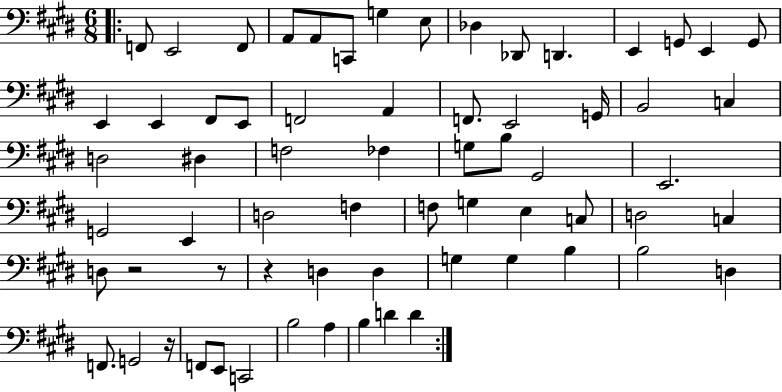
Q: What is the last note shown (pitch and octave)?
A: D4